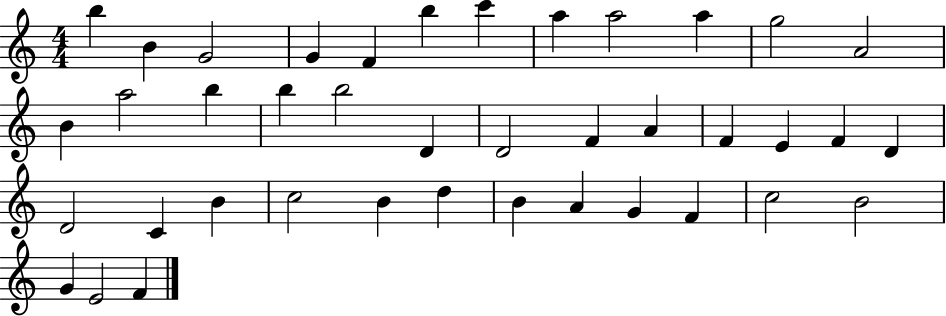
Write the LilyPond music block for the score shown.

{
  \clef treble
  \numericTimeSignature
  \time 4/4
  \key c \major
  b''4 b'4 g'2 | g'4 f'4 b''4 c'''4 | a''4 a''2 a''4 | g''2 a'2 | \break b'4 a''2 b''4 | b''4 b''2 d'4 | d'2 f'4 a'4 | f'4 e'4 f'4 d'4 | \break d'2 c'4 b'4 | c''2 b'4 d''4 | b'4 a'4 g'4 f'4 | c''2 b'2 | \break g'4 e'2 f'4 | \bar "|."
}